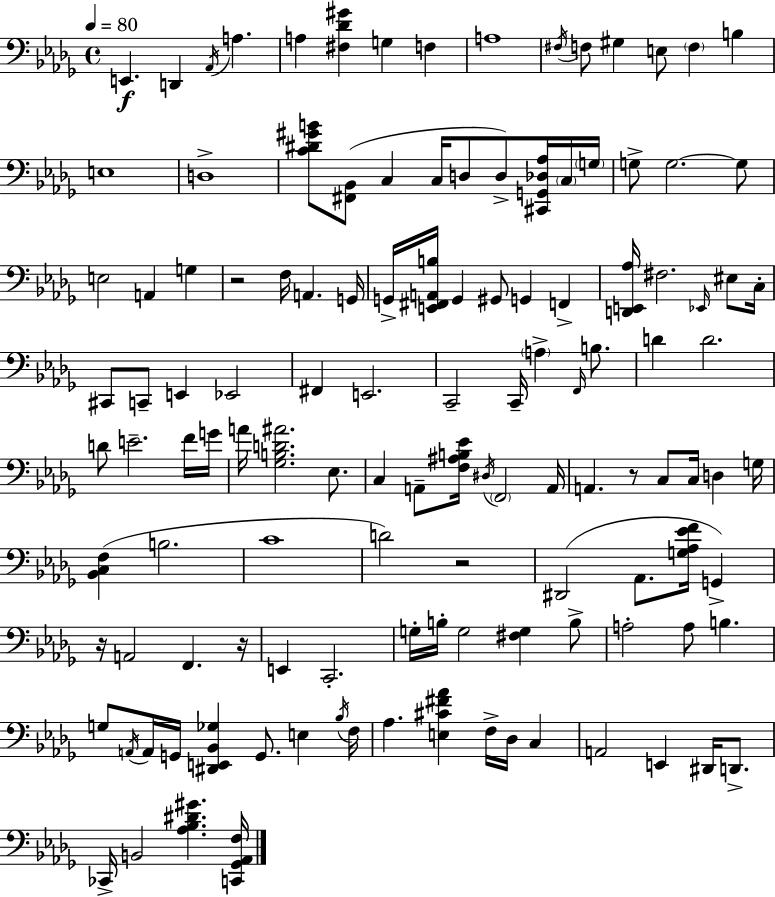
E2/q. D2/q {Ab2/s} A3/q. A3/q [F#3,Db4,G#4]/q G3/q F3/q A3/w {F#3/s} F3/e G#3/q E3/e F3/q B3/q E3/w D3/w [C4,D#4,G#4,B4]/e [F#2,Bb2]/e C3/q C3/s D3/e D3/e [C#2,G2,Db3,Ab3]/s C3/s G3/s G3/e G3/h. G3/e E3/h A2/q G3/q R/h F3/s A2/q. G2/s G2/s [E2,F#2,A2,B3]/s G2/q G#2/e G2/q F2/q [D2,E2,Ab3]/s F#3/h. {Eb2/s} E#3/e C3/s C#2/e C2/e E2/q Eb2/h F#2/q E2/h. C2/h C2/s A3/q {F2/s} B3/e. D4/q D4/h. D4/e E4/h. F4/s G4/s A4/s [Gb3,B3,D4,A#4]/h. Eb3/e. C3/q A2/e [F3,A#3,B3,Eb4]/s {D#3/s} F2/h A2/s A2/q. R/e C3/e C3/s D3/q G3/s [Bb2,C3,F3]/q B3/h. C4/w D4/h R/h D#2/h Ab2/e. [G3,Ab3,Eb4,F4]/s G2/q R/s A2/h F2/q. R/s E2/q C2/h. G3/s B3/s G3/h [F#3,G3]/q B3/e A3/h A3/e B3/q. G3/e {A2/s} A2/s G2/s [D#2,E2,Bb2,Gb3]/q G2/e. E3/q {Bb3/s} F3/s Ab3/q. [E3,C#4,F#4,Ab4]/q F3/s Db3/s C3/q A2/h E2/q D#2/s D2/e. Cb2/s B2/h [Ab3,Bb3,D#4,G#4]/q. [C2,Gb2,Ab2,F3]/s